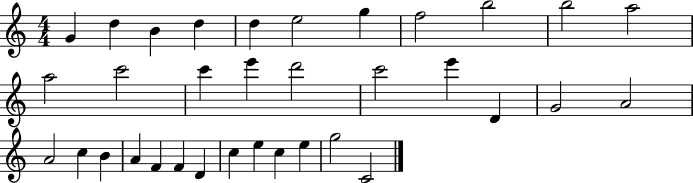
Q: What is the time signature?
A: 4/4